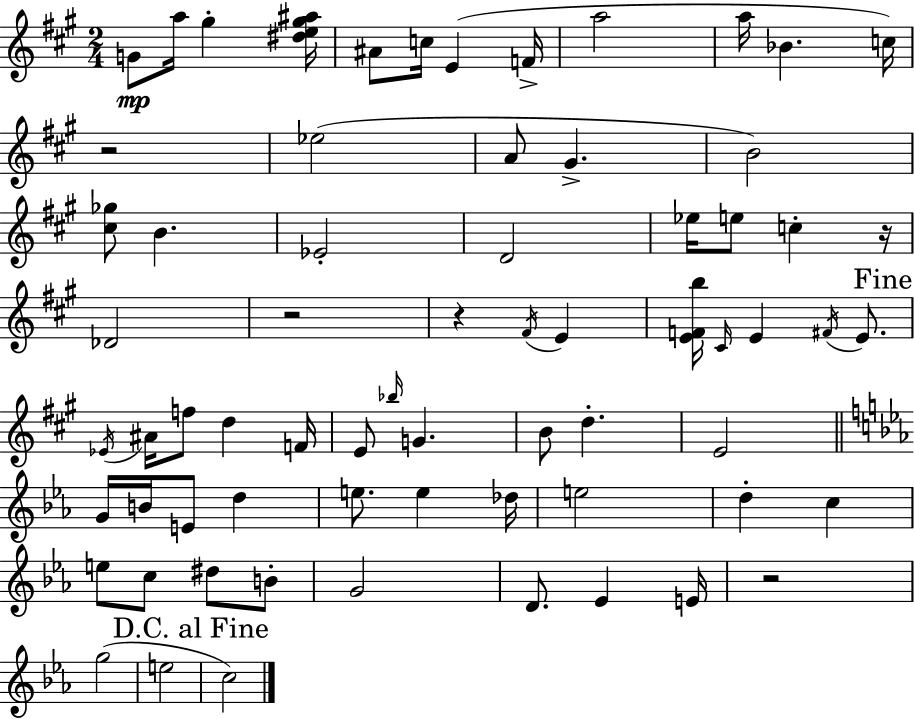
G4/e A5/s G#5/q [D#5,E5,G#5,A#5]/s A#4/e C5/s E4/q F4/s A5/h A5/s Bb4/q. C5/s R/h Eb5/h A4/e G#4/q. B4/h [C#5,Gb5]/e B4/q. Eb4/h D4/h Eb5/s E5/e C5/q R/s Db4/h R/h R/q {F#4/s} E4/q [E4,F4,B5]/s {C#4/s} E4/q {F#4/s} E4/e. {Eb4/s} A#4/s F5/e D5/q F4/s E4/e {Bb5/s} G4/q. B4/e D5/q. E4/h G4/s B4/s E4/e D5/q E5/e. E5/q Db5/s E5/h D5/q C5/q E5/e C5/e D#5/e B4/e G4/h D4/e. Eb4/q E4/s R/h G5/h E5/h C5/h